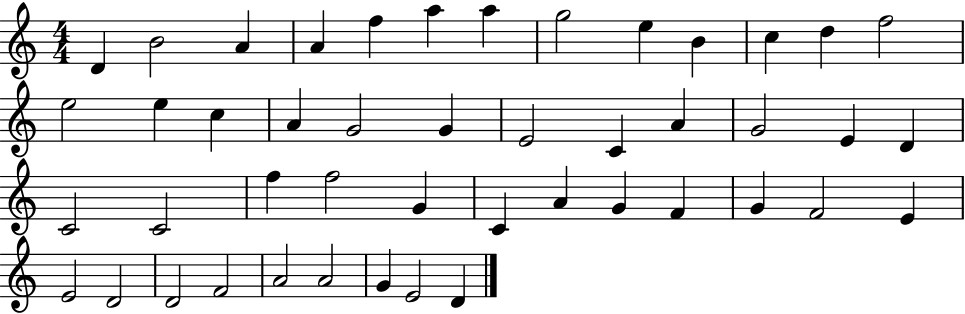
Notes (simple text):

D4/q B4/h A4/q A4/q F5/q A5/q A5/q G5/h E5/q B4/q C5/q D5/q F5/h E5/h E5/q C5/q A4/q G4/h G4/q E4/h C4/q A4/q G4/h E4/q D4/q C4/h C4/h F5/q F5/h G4/q C4/q A4/q G4/q F4/q G4/q F4/h E4/q E4/h D4/h D4/h F4/h A4/h A4/h G4/q E4/h D4/q